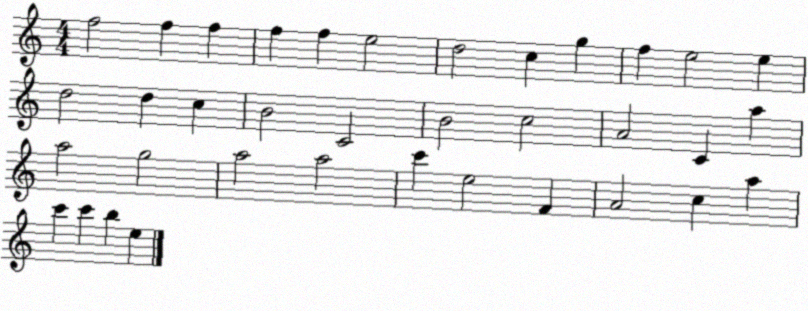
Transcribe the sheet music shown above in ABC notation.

X:1
T:
M:4/4
L:1/8
K:C
f4 f2 f2 | f2 f2 e4 | d4 c2 g2 | f2 e4 e2 |
d4 d2 c2 | B4 C4 | B4 c4 | A4 C2 a2 |
a4 g4 | a4 a4 | c'2 e4 F2 | A4 c2 a2 |
c'2 c'2 b2 e2 |]